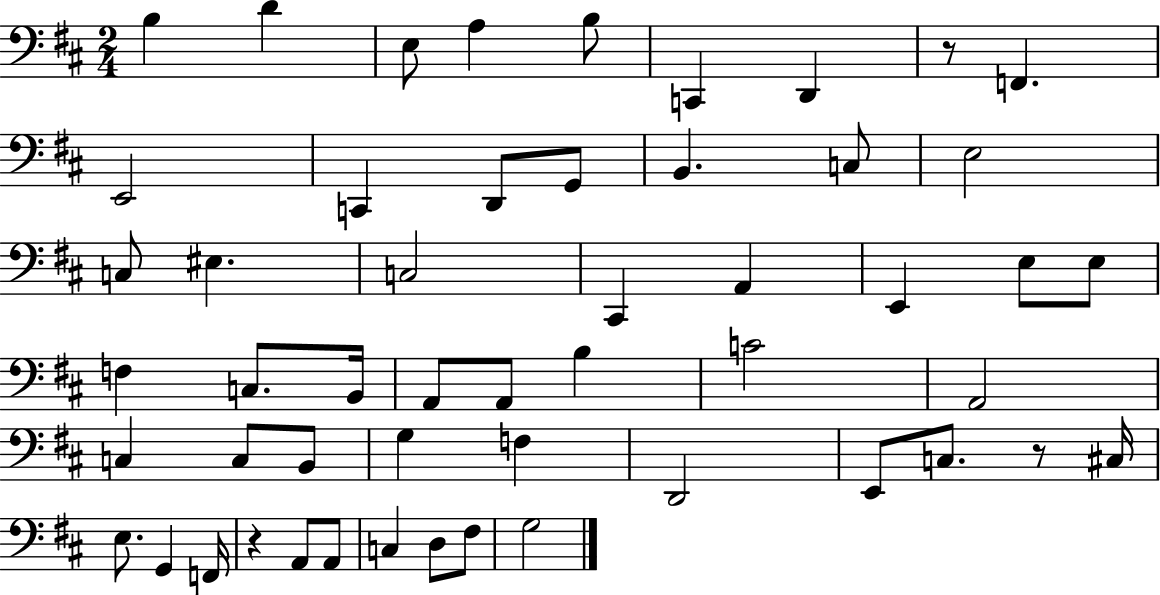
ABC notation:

X:1
T:
M:2/4
L:1/8
K:D clef=bass
B,2 D2 | E, A,2 B, | =C,,2 D,,2 | z =F,,3 |
E,,4 | =C,,2 D,, G,, | B,,3 =C, | E,4 |
=C, ^E,3 | =C,4 | C,,2 A,,2 | E,,2 E, E, |
=F,2 =C,3/2 B,,/2 | A,, A,, B,2 | =C4 | A,,4 |
=C,2 =C, B,, | G,2 =F,2 | D,,4 | E,, =C,3/2 z ^C,/2 |
E,3/2 G,,2 =F,,/2 | z2 A,, A,, | =C,2 D, F, | G,4 |]